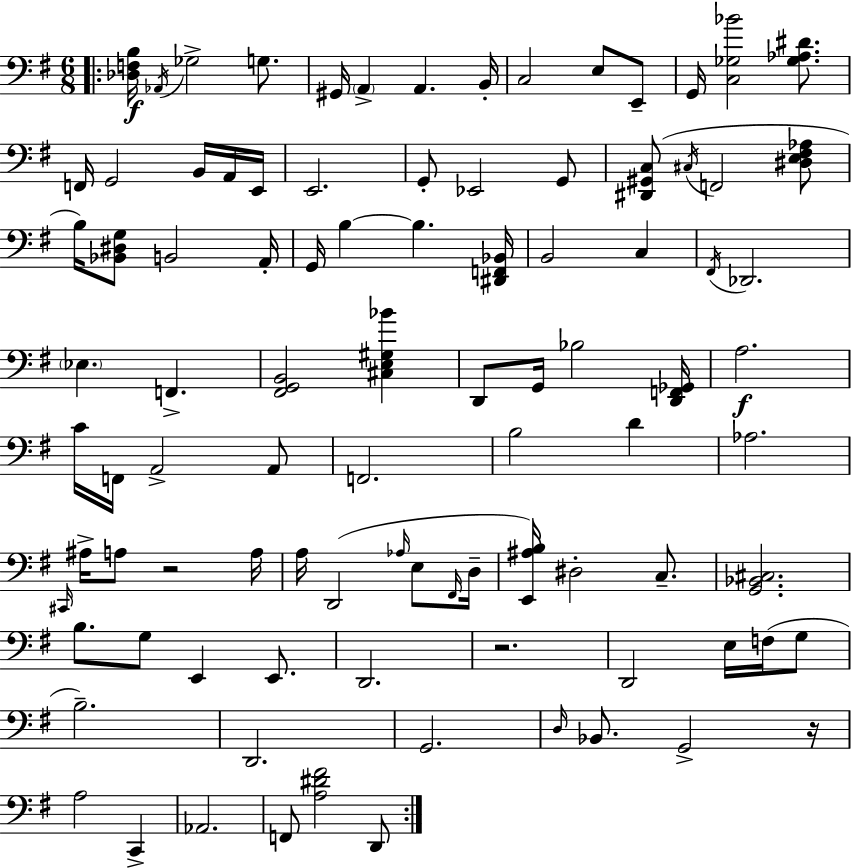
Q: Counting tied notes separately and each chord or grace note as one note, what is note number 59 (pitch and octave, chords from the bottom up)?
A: A3